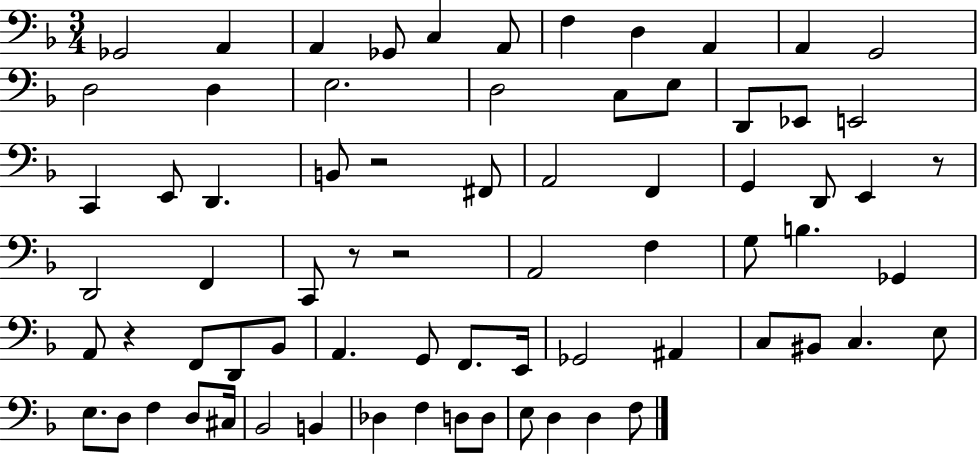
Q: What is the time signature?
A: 3/4